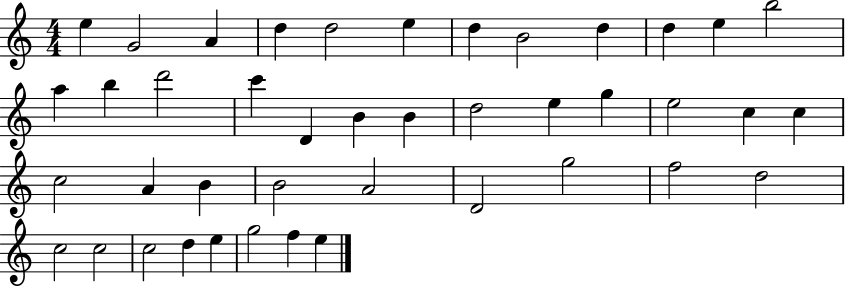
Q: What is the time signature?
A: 4/4